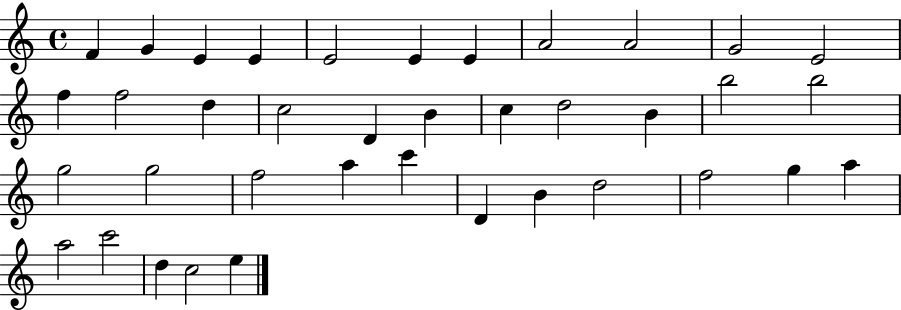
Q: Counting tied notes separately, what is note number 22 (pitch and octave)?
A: B5